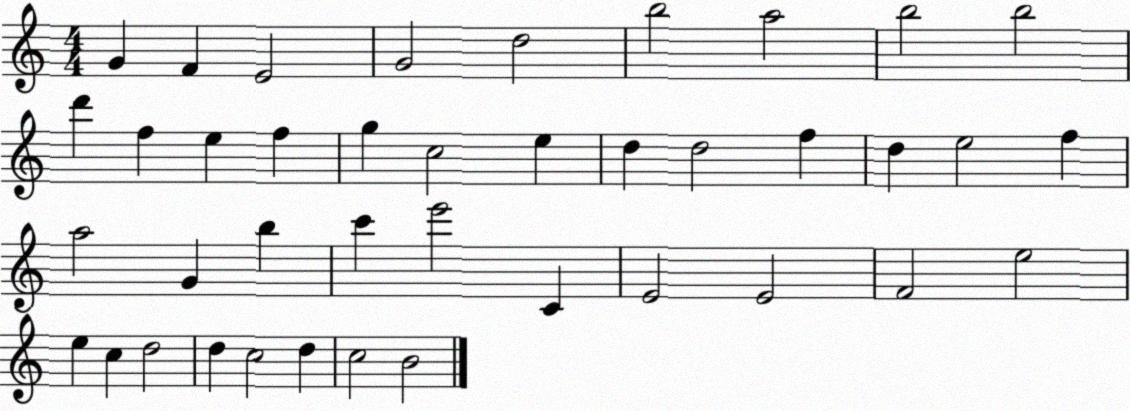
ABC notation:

X:1
T:
M:4/4
L:1/8
K:C
G2 F2 E4 | G4 d4 | b4 a4 | b4 b4 |
d'2 f2 e2 f2 | g2 c4 e2 | d2 d4 f2 | d2 e4 f2 |
a4 G2 b2 | c'2 e'4 C2 | E4 E4 | F4 e4 |
e2 c2 d4 | d2 c4 d2 | c4 B4 |]